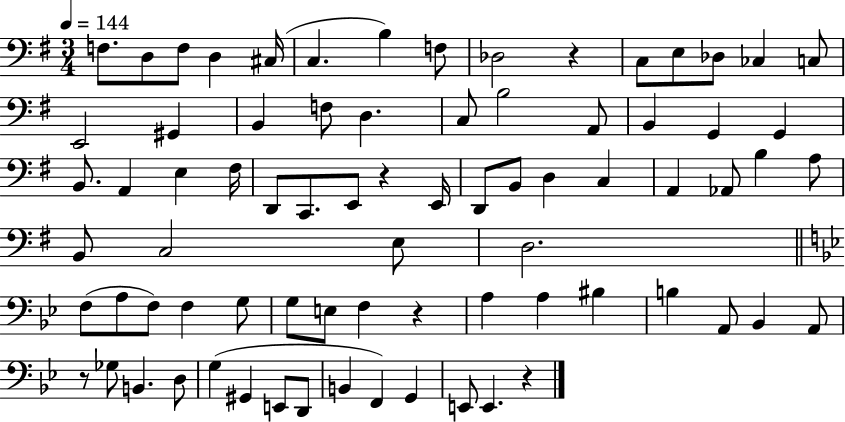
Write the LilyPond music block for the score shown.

{
  \clef bass
  \numericTimeSignature
  \time 3/4
  \key g \major
  \tempo 4 = 144
  f8. d8 f8 d4 cis16( | c4. b4) f8 | des2 r4 | c8 e8 des8 ces4 c8 | \break e,2 gis,4 | b,4 f8 d4. | c8 b2 a,8 | b,4 g,4 g,4 | \break b,8. a,4 e4 fis16 | d,8 c,8. e,8 r4 e,16 | d,8 b,8 d4 c4 | a,4 aes,8 b4 a8 | \break b,8 c2 e8 | d2. | \bar "||" \break \key bes \major f8( a8 f8) f4 g8 | g8 e8 f4 r4 | a4 a4 bis4 | b4 a,8 bes,4 a,8 | \break r8 ges8 b,4. d8 | g4( gis,4 e,8 d,8 | b,4 f,4) g,4 | e,8 e,4. r4 | \break \bar "|."
}